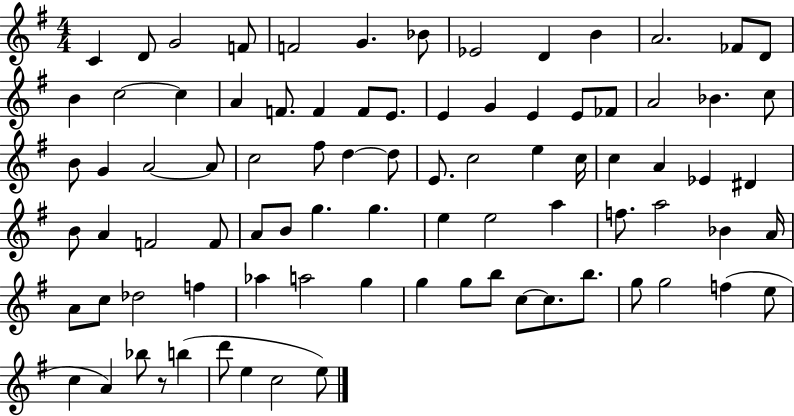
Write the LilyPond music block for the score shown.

{
  \clef treble
  \numericTimeSignature
  \time 4/4
  \key g \major
  c'4 d'8 g'2 f'8 | f'2 g'4. bes'8 | ees'2 d'4 b'4 | a'2. fes'8 d'8 | \break b'4 c''2~ c''4 | a'4 f'8. f'4 f'8 e'8. | e'4 g'4 e'4 e'8 fes'8 | a'2 bes'4. c''8 | \break b'8 g'4 a'2~ a'8 | c''2 fis''8 d''4~ d''8 | e'8. c''2 e''4 c''16 | c''4 a'4 ees'4 dis'4 | \break b'8 a'4 f'2 f'8 | a'8 b'8 g''4. g''4. | e''4 e''2 a''4 | f''8. a''2 bes'4 a'16 | \break a'8 c''8 des''2 f''4 | aes''4 a''2 g''4 | g''4 g''8 b''8 c''8~ c''8. b''8. | g''8 g''2 f''4( e''8 | \break c''4 a'4) bes''8 r8 b''4( | d'''8 e''4 c''2 e''8) | \bar "|."
}